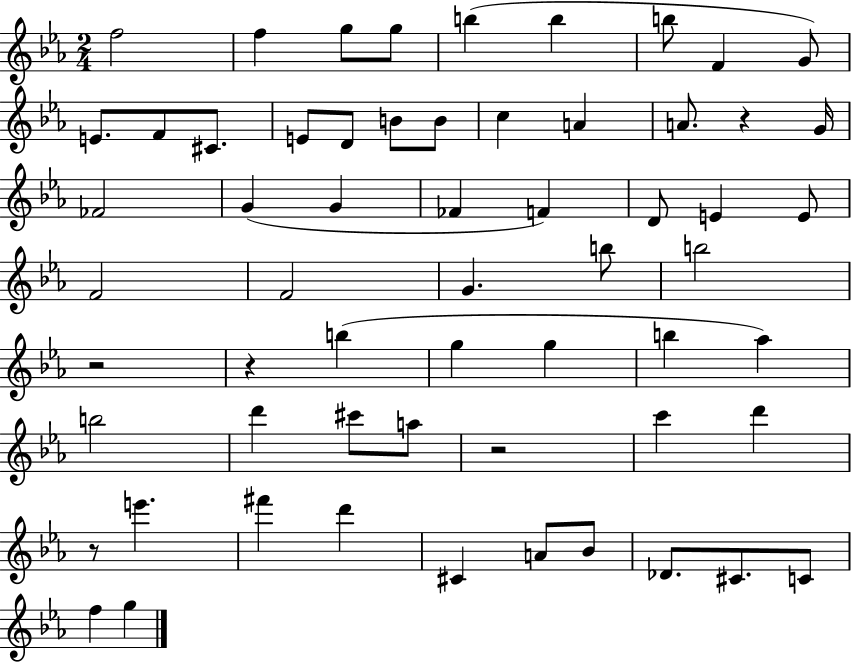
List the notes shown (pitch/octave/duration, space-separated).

F5/h F5/q G5/e G5/e B5/q B5/q B5/e F4/q G4/e E4/e. F4/e C#4/e. E4/e D4/e B4/e B4/e C5/q A4/q A4/e. R/q G4/s Fb4/h G4/q G4/q Fb4/q F4/q D4/e E4/q E4/e F4/h F4/h G4/q. B5/e B5/h R/h R/q B5/q G5/q G5/q B5/q Ab5/q B5/h D6/q C#6/e A5/e R/h C6/q D6/q R/e E6/q. F#6/q D6/q C#4/q A4/e Bb4/e Db4/e. C#4/e. C4/e F5/q G5/q